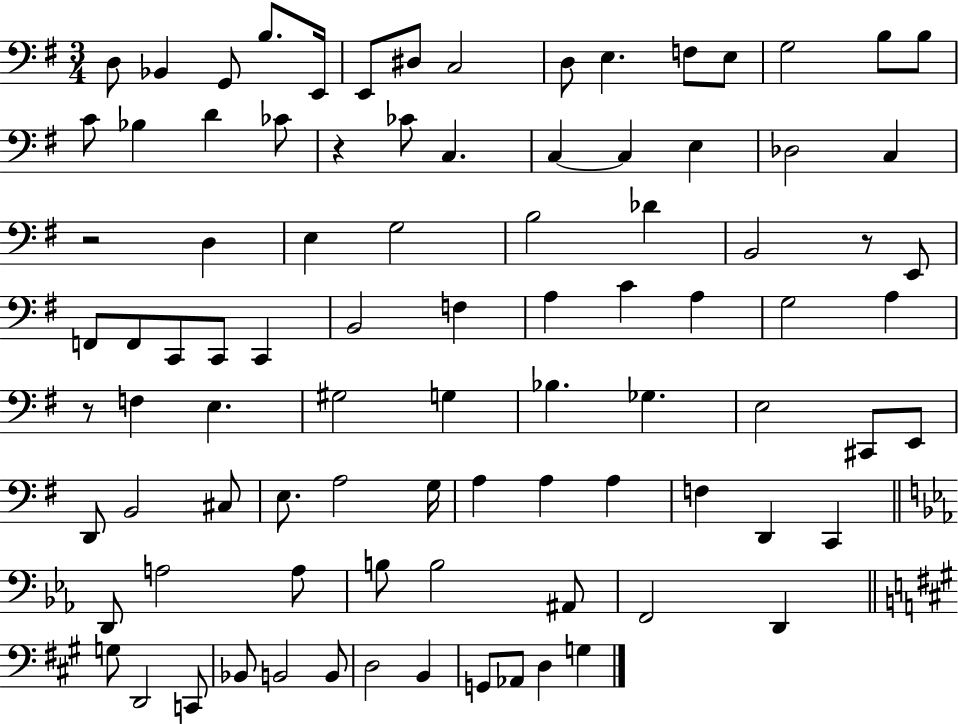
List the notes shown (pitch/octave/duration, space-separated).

D3/e Bb2/q G2/e B3/e. E2/s E2/e D#3/e C3/h D3/e E3/q. F3/e E3/e G3/h B3/e B3/e C4/e Bb3/q D4/q Cb4/e R/q Cb4/e C3/q. C3/q C3/q E3/q Db3/h C3/q R/h D3/q E3/q G3/h B3/h Db4/q B2/h R/e E2/e F2/e F2/e C2/e C2/e C2/q B2/h F3/q A3/q C4/q A3/q G3/h A3/q R/e F3/q E3/q. G#3/h G3/q Bb3/q. Gb3/q. E3/h C#2/e E2/e D2/e B2/h C#3/e E3/e. A3/h G3/s A3/q A3/q A3/q F3/q D2/q C2/q D2/e A3/h A3/e B3/e B3/h A#2/e F2/h D2/q G3/e D2/h C2/e Bb2/e B2/h B2/e D3/h B2/q G2/e Ab2/e D3/q G3/q